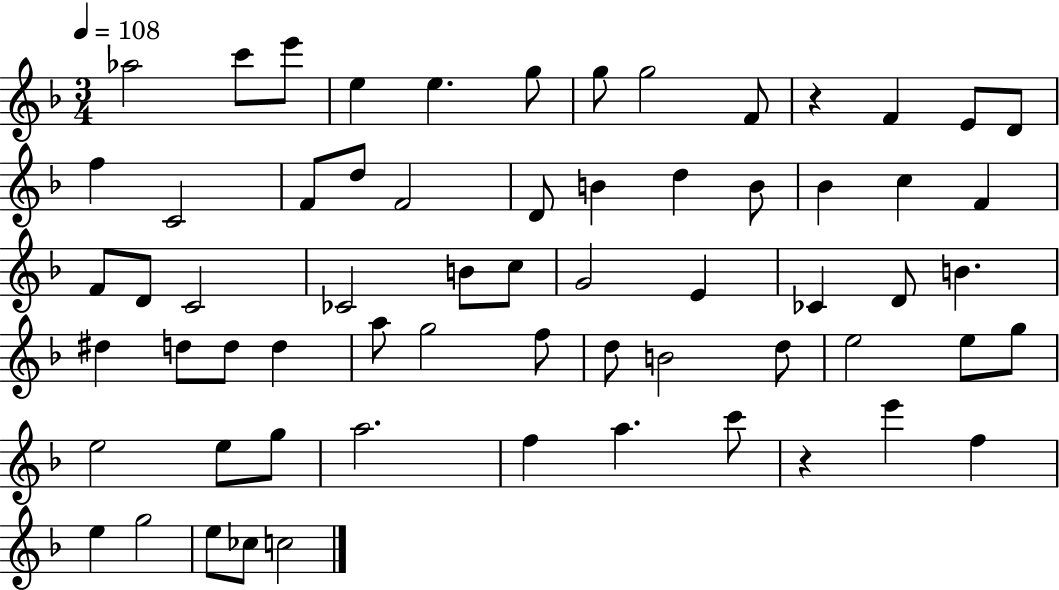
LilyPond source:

{
  \clef treble
  \numericTimeSignature
  \time 3/4
  \key f \major
  \tempo 4 = 108
  aes''2 c'''8 e'''8 | e''4 e''4. g''8 | g''8 g''2 f'8 | r4 f'4 e'8 d'8 | \break f''4 c'2 | f'8 d''8 f'2 | d'8 b'4 d''4 b'8 | bes'4 c''4 f'4 | \break f'8 d'8 c'2 | ces'2 b'8 c''8 | g'2 e'4 | ces'4 d'8 b'4. | \break dis''4 d''8 d''8 d''4 | a''8 g''2 f''8 | d''8 b'2 d''8 | e''2 e''8 g''8 | \break e''2 e''8 g''8 | a''2. | f''4 a''4. c'''8 | r4 e'''4 f''4 | \break e''4 g''2 | e''8 ces''8 c''2 | \bar "|."
}